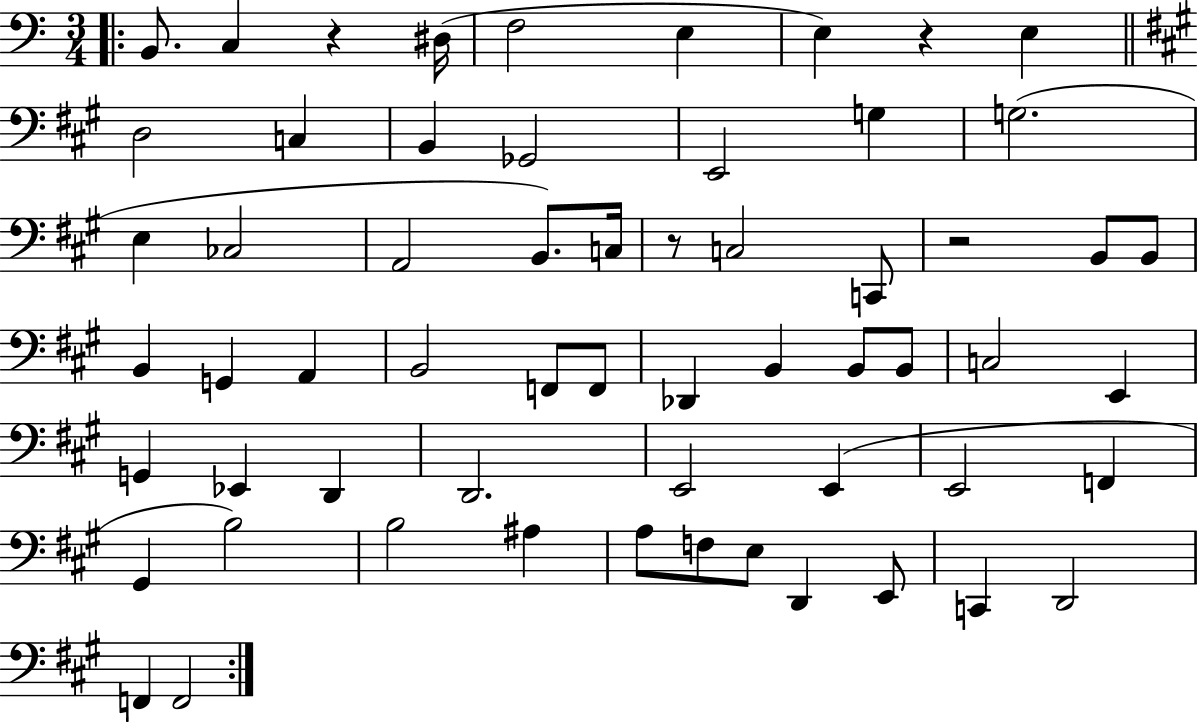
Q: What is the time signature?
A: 3/4